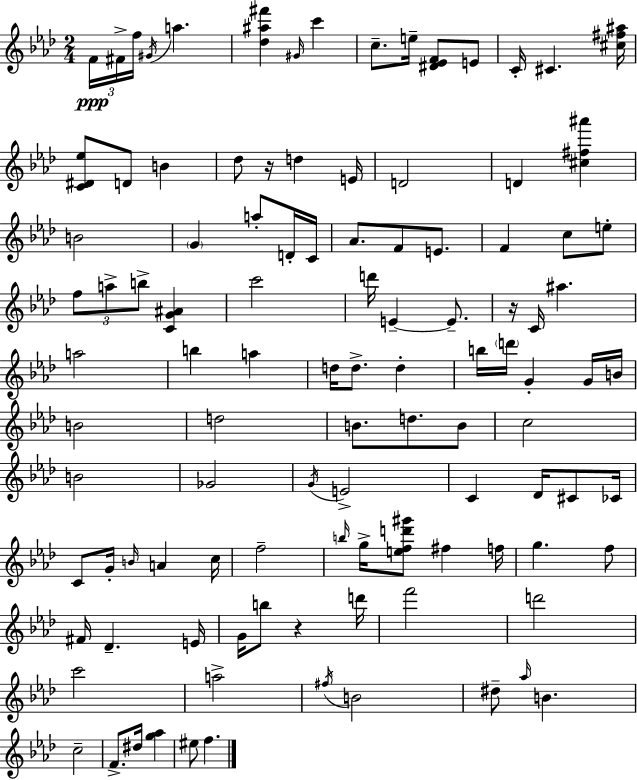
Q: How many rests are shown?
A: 3